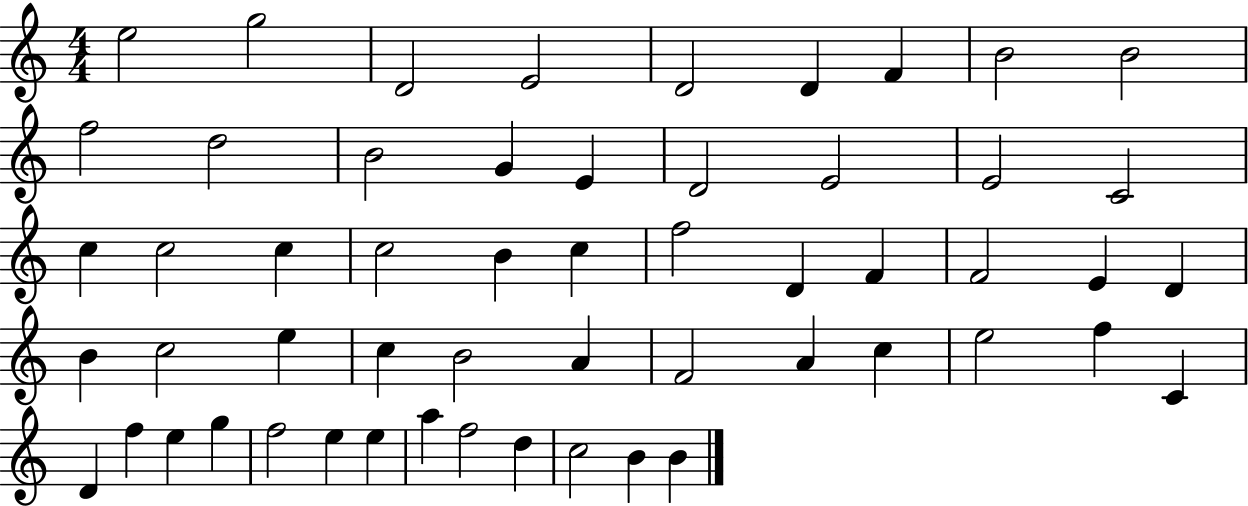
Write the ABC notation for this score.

X:1
T:
M:4/4
L:1/8
K:C
e4 g4 | D4 E4 | D4 D2 F2 | B4 B4 |
f4 d4 | B4 G2 E2 | D4 E4 | E4 C4 |
c2 c4 c2 | c4 B2 c2 | f4 D2 F2 | F4 E2 D2 |
B2 c4 e2 | c2 B4 A2 | F4 A2 c2 | e4 f2 C2 |
D2 f2 e2 g2 | f4 e2 e2 | a2 f4 d2 | c4 B2 B2 |]